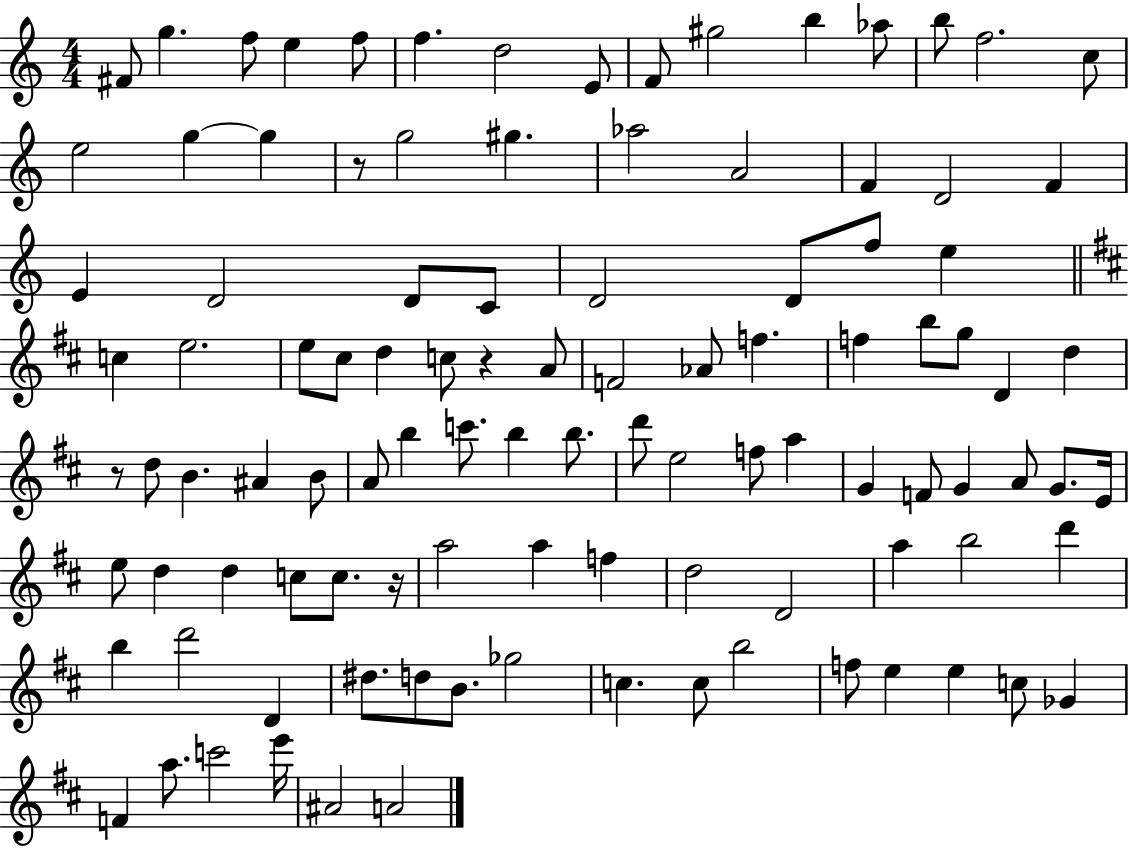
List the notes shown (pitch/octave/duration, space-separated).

F#4/e G5/q. F5/e E5/q F5/e F5/q. D5/h E4/e F4/e G#5/h B5/q Ab5/e B5/e F5/h. C5/e E5/h G5/q G5/q R/e G5/h G#5/q. Ab5/h A4/h F4/q D4/h F4/q E4/q D4/h D4/e C4/e D4/h D4/e F5/e E5/q C5/q E5/h. E5/e C#5/e D5/q C5/e R/q A4/e F4/h Ab4/e F5/q. F5/q B5/e G5/e D4/q D5/q R/e D5/e B4/q. A#4/q B4/e A4/e B5/q C6/e. B5/q B5/e. D6/e E5/h F5/e A5/q G4/q F4/e G4/q A4/e G4/e. E4/s E5/e D5/q D5/q C5/e C5/e. R/s A5/h A5/q F5/q D5/h D4/h A5/q B5/h D6/q B5/q D6/h D4/q D#5/e. D5/e B4/e. Gb5/h C5/q. C5/e B5/h F5/e E5/q E5/q C5/e Gb4/q F4/q A5/e. C6/h E6/s A#4/h A4/h